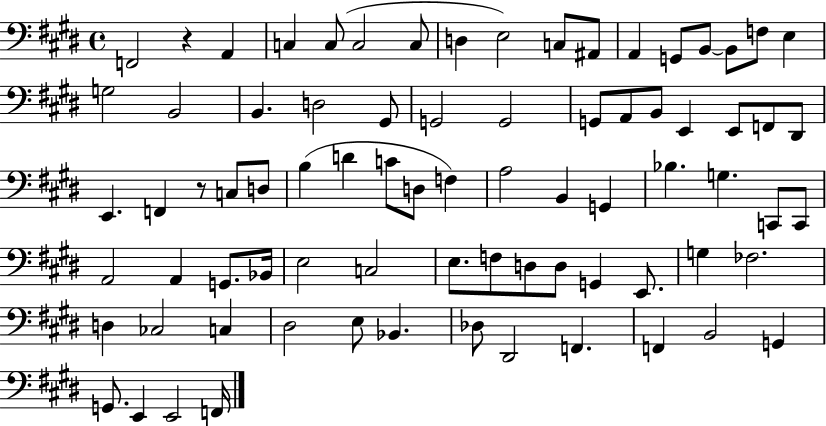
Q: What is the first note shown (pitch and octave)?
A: F2